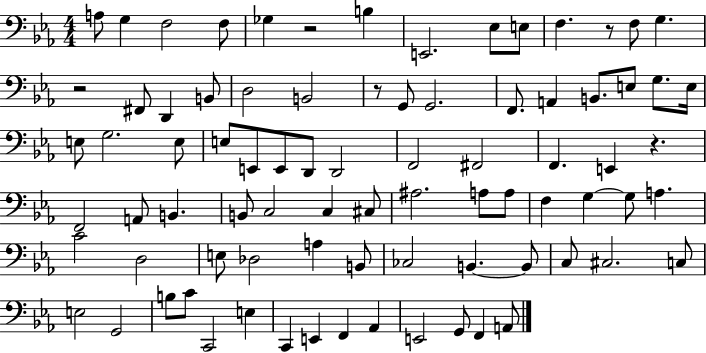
{
  \clef bass
  \numericTimeSignature
  \time 4/4
  \key ees \major
  a8 g4 f2 f8 | ges4 r2 b4 | e,2. ees8 e8 | f4. r8 f8 g4. | \break r2 fis,8 d,4 b,8 | d2 b,2 | r8 g,8 g,2. | f,8. a,4 b,8. e8 g8. e16 | \break e8 g2. e8 | e8 e,8 e,8 d,8 d,2 | f,2 fis,2 | f,4. e,4 r4. | \break f,2 a,8 b,4. | b,8 c2 c4 cis8 | ais2. a8 a8 | f4 g4~ g8 a4. | \break c'2 d2 | e8 des2 a4 b,8 | ces2 b,4.~ b,8 | c8 cis2. c8 | \break e2 g,2 | b8 c'8 c,2 e4 | c,4 e,4 f,4 aes,4 | e,2 g,8 f,4 a,8 | \break \bar "|."
}